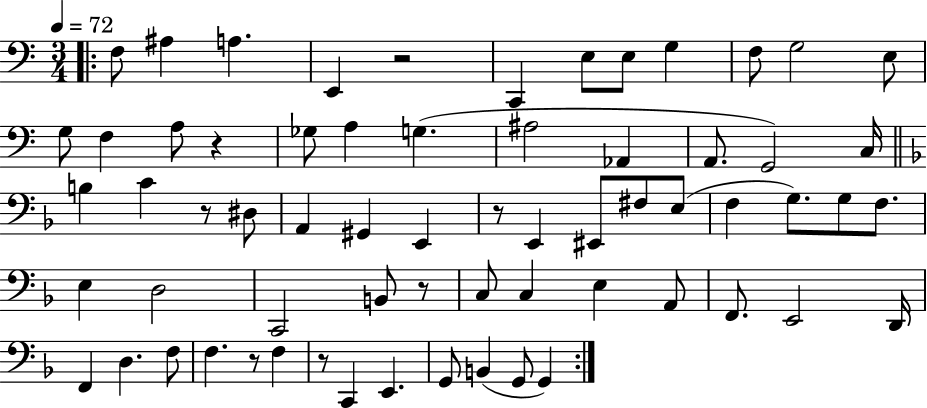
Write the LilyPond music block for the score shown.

{
  \clef bass
  \numericTimeSignature
  \time 3/4
  \key c \major
  \tempo 4 = 72
  \repeat volta 2 { \bar ".|:" f8 ais4 a4. | e,4 r2 | c,4 e8 e8 g4 | f8 g2 e8 | \break g8 f4 a8 r4 | ges8 a4 g4.( | ais2 aes,4 | a,8. g,2) c16 | \break \bar "||" \break \key f \major b4 c'4 r8 dis8 | a,4 gis,4 e,4 | r8 e,4 eis,8 fis8 e8( | f4 g8.) g8 f8. | \break e4 d2 | c,2 b,8 r8 | c8 c4 e4 a,8 | f,8. e,2 d,16 | \break f,4 d4. f8 | f4. r8 f4 | r8 c,4 e,4. | g,8 b,4( g,8 g,4) | \break }
}